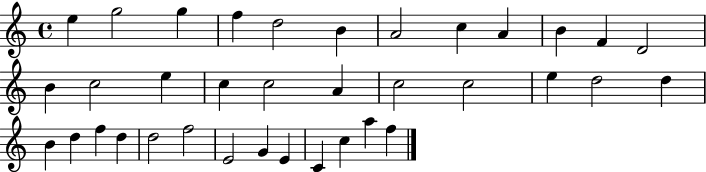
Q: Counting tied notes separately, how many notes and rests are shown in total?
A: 36